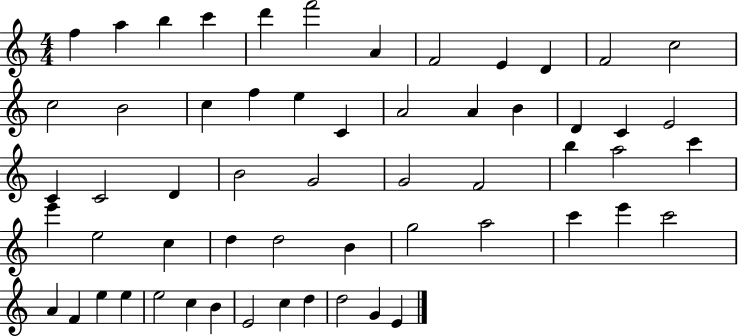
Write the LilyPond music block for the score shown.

{
  \clef treble
  \numericTimeSignature
  \time 4/4
  \key c \major
  f''4 a''4 b''4 c'''4 | d'''4 f'''2 a'4 | f'2 e'4 d'4 | f'2 c''2 | \break c''2 b'2 | c''4 f''4 e''4 c'4 | a'2 a'4 b'4 | d'4 c'4 e'2 | \break c'4 c'2 d'4 | b'2 g'2 | g'2 f'2 | b''4 a''2 c'''4 | \break e'''4 e''2 c''4 | d''4 d''2 b'4 | g''2 a''2 | c'''4 e'''4 c'''2 | \break a'4 f'4 e''4 e''4 | e''2 c''4 b'4 | e'2 c''4 d''4 | d''2 g'4 e'4 | \break \bar "|."
}